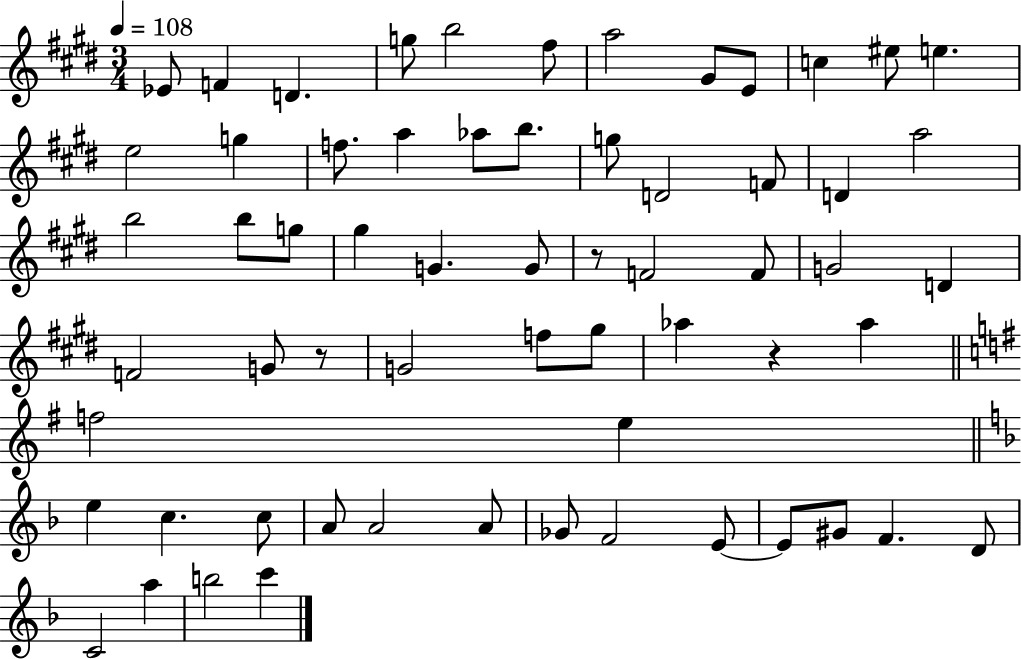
Eb4/e F4/q D4/q. G5/e B5/h F#5/e A5/h G#4/e E4/e C5/q E#5/e E5/q. E5/h G5/q F5/e. A5/q Ab5/e B5/e. G5/e D4/h F4/e D4/q A5/h B5/h B5/e G5/e G#5/q G4/q. G4/e R/e F4/h F4/e G4/h D4/q F4/h G4/e R/e G4/h F5/e G#5/e Ab5/q R/q Ab5/q F5/h E5/q E5/q C5/q. C5/e A4/e A4/h A4/e Gb4/e F4/h E4/e E4/e G#4/e F4/q. D4/e C4/h A5/q B5/h C6/q